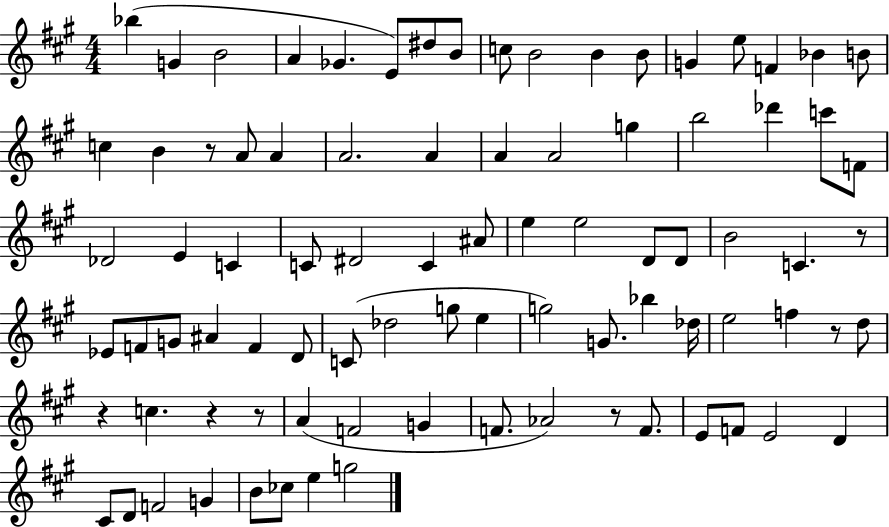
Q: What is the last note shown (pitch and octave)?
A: G5